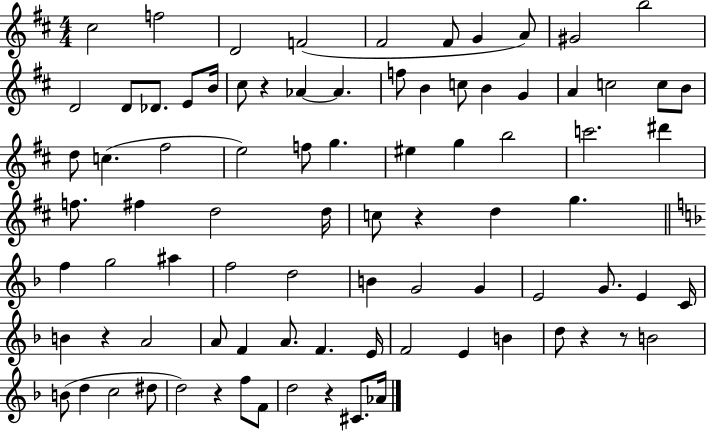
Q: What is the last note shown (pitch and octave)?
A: Ab4